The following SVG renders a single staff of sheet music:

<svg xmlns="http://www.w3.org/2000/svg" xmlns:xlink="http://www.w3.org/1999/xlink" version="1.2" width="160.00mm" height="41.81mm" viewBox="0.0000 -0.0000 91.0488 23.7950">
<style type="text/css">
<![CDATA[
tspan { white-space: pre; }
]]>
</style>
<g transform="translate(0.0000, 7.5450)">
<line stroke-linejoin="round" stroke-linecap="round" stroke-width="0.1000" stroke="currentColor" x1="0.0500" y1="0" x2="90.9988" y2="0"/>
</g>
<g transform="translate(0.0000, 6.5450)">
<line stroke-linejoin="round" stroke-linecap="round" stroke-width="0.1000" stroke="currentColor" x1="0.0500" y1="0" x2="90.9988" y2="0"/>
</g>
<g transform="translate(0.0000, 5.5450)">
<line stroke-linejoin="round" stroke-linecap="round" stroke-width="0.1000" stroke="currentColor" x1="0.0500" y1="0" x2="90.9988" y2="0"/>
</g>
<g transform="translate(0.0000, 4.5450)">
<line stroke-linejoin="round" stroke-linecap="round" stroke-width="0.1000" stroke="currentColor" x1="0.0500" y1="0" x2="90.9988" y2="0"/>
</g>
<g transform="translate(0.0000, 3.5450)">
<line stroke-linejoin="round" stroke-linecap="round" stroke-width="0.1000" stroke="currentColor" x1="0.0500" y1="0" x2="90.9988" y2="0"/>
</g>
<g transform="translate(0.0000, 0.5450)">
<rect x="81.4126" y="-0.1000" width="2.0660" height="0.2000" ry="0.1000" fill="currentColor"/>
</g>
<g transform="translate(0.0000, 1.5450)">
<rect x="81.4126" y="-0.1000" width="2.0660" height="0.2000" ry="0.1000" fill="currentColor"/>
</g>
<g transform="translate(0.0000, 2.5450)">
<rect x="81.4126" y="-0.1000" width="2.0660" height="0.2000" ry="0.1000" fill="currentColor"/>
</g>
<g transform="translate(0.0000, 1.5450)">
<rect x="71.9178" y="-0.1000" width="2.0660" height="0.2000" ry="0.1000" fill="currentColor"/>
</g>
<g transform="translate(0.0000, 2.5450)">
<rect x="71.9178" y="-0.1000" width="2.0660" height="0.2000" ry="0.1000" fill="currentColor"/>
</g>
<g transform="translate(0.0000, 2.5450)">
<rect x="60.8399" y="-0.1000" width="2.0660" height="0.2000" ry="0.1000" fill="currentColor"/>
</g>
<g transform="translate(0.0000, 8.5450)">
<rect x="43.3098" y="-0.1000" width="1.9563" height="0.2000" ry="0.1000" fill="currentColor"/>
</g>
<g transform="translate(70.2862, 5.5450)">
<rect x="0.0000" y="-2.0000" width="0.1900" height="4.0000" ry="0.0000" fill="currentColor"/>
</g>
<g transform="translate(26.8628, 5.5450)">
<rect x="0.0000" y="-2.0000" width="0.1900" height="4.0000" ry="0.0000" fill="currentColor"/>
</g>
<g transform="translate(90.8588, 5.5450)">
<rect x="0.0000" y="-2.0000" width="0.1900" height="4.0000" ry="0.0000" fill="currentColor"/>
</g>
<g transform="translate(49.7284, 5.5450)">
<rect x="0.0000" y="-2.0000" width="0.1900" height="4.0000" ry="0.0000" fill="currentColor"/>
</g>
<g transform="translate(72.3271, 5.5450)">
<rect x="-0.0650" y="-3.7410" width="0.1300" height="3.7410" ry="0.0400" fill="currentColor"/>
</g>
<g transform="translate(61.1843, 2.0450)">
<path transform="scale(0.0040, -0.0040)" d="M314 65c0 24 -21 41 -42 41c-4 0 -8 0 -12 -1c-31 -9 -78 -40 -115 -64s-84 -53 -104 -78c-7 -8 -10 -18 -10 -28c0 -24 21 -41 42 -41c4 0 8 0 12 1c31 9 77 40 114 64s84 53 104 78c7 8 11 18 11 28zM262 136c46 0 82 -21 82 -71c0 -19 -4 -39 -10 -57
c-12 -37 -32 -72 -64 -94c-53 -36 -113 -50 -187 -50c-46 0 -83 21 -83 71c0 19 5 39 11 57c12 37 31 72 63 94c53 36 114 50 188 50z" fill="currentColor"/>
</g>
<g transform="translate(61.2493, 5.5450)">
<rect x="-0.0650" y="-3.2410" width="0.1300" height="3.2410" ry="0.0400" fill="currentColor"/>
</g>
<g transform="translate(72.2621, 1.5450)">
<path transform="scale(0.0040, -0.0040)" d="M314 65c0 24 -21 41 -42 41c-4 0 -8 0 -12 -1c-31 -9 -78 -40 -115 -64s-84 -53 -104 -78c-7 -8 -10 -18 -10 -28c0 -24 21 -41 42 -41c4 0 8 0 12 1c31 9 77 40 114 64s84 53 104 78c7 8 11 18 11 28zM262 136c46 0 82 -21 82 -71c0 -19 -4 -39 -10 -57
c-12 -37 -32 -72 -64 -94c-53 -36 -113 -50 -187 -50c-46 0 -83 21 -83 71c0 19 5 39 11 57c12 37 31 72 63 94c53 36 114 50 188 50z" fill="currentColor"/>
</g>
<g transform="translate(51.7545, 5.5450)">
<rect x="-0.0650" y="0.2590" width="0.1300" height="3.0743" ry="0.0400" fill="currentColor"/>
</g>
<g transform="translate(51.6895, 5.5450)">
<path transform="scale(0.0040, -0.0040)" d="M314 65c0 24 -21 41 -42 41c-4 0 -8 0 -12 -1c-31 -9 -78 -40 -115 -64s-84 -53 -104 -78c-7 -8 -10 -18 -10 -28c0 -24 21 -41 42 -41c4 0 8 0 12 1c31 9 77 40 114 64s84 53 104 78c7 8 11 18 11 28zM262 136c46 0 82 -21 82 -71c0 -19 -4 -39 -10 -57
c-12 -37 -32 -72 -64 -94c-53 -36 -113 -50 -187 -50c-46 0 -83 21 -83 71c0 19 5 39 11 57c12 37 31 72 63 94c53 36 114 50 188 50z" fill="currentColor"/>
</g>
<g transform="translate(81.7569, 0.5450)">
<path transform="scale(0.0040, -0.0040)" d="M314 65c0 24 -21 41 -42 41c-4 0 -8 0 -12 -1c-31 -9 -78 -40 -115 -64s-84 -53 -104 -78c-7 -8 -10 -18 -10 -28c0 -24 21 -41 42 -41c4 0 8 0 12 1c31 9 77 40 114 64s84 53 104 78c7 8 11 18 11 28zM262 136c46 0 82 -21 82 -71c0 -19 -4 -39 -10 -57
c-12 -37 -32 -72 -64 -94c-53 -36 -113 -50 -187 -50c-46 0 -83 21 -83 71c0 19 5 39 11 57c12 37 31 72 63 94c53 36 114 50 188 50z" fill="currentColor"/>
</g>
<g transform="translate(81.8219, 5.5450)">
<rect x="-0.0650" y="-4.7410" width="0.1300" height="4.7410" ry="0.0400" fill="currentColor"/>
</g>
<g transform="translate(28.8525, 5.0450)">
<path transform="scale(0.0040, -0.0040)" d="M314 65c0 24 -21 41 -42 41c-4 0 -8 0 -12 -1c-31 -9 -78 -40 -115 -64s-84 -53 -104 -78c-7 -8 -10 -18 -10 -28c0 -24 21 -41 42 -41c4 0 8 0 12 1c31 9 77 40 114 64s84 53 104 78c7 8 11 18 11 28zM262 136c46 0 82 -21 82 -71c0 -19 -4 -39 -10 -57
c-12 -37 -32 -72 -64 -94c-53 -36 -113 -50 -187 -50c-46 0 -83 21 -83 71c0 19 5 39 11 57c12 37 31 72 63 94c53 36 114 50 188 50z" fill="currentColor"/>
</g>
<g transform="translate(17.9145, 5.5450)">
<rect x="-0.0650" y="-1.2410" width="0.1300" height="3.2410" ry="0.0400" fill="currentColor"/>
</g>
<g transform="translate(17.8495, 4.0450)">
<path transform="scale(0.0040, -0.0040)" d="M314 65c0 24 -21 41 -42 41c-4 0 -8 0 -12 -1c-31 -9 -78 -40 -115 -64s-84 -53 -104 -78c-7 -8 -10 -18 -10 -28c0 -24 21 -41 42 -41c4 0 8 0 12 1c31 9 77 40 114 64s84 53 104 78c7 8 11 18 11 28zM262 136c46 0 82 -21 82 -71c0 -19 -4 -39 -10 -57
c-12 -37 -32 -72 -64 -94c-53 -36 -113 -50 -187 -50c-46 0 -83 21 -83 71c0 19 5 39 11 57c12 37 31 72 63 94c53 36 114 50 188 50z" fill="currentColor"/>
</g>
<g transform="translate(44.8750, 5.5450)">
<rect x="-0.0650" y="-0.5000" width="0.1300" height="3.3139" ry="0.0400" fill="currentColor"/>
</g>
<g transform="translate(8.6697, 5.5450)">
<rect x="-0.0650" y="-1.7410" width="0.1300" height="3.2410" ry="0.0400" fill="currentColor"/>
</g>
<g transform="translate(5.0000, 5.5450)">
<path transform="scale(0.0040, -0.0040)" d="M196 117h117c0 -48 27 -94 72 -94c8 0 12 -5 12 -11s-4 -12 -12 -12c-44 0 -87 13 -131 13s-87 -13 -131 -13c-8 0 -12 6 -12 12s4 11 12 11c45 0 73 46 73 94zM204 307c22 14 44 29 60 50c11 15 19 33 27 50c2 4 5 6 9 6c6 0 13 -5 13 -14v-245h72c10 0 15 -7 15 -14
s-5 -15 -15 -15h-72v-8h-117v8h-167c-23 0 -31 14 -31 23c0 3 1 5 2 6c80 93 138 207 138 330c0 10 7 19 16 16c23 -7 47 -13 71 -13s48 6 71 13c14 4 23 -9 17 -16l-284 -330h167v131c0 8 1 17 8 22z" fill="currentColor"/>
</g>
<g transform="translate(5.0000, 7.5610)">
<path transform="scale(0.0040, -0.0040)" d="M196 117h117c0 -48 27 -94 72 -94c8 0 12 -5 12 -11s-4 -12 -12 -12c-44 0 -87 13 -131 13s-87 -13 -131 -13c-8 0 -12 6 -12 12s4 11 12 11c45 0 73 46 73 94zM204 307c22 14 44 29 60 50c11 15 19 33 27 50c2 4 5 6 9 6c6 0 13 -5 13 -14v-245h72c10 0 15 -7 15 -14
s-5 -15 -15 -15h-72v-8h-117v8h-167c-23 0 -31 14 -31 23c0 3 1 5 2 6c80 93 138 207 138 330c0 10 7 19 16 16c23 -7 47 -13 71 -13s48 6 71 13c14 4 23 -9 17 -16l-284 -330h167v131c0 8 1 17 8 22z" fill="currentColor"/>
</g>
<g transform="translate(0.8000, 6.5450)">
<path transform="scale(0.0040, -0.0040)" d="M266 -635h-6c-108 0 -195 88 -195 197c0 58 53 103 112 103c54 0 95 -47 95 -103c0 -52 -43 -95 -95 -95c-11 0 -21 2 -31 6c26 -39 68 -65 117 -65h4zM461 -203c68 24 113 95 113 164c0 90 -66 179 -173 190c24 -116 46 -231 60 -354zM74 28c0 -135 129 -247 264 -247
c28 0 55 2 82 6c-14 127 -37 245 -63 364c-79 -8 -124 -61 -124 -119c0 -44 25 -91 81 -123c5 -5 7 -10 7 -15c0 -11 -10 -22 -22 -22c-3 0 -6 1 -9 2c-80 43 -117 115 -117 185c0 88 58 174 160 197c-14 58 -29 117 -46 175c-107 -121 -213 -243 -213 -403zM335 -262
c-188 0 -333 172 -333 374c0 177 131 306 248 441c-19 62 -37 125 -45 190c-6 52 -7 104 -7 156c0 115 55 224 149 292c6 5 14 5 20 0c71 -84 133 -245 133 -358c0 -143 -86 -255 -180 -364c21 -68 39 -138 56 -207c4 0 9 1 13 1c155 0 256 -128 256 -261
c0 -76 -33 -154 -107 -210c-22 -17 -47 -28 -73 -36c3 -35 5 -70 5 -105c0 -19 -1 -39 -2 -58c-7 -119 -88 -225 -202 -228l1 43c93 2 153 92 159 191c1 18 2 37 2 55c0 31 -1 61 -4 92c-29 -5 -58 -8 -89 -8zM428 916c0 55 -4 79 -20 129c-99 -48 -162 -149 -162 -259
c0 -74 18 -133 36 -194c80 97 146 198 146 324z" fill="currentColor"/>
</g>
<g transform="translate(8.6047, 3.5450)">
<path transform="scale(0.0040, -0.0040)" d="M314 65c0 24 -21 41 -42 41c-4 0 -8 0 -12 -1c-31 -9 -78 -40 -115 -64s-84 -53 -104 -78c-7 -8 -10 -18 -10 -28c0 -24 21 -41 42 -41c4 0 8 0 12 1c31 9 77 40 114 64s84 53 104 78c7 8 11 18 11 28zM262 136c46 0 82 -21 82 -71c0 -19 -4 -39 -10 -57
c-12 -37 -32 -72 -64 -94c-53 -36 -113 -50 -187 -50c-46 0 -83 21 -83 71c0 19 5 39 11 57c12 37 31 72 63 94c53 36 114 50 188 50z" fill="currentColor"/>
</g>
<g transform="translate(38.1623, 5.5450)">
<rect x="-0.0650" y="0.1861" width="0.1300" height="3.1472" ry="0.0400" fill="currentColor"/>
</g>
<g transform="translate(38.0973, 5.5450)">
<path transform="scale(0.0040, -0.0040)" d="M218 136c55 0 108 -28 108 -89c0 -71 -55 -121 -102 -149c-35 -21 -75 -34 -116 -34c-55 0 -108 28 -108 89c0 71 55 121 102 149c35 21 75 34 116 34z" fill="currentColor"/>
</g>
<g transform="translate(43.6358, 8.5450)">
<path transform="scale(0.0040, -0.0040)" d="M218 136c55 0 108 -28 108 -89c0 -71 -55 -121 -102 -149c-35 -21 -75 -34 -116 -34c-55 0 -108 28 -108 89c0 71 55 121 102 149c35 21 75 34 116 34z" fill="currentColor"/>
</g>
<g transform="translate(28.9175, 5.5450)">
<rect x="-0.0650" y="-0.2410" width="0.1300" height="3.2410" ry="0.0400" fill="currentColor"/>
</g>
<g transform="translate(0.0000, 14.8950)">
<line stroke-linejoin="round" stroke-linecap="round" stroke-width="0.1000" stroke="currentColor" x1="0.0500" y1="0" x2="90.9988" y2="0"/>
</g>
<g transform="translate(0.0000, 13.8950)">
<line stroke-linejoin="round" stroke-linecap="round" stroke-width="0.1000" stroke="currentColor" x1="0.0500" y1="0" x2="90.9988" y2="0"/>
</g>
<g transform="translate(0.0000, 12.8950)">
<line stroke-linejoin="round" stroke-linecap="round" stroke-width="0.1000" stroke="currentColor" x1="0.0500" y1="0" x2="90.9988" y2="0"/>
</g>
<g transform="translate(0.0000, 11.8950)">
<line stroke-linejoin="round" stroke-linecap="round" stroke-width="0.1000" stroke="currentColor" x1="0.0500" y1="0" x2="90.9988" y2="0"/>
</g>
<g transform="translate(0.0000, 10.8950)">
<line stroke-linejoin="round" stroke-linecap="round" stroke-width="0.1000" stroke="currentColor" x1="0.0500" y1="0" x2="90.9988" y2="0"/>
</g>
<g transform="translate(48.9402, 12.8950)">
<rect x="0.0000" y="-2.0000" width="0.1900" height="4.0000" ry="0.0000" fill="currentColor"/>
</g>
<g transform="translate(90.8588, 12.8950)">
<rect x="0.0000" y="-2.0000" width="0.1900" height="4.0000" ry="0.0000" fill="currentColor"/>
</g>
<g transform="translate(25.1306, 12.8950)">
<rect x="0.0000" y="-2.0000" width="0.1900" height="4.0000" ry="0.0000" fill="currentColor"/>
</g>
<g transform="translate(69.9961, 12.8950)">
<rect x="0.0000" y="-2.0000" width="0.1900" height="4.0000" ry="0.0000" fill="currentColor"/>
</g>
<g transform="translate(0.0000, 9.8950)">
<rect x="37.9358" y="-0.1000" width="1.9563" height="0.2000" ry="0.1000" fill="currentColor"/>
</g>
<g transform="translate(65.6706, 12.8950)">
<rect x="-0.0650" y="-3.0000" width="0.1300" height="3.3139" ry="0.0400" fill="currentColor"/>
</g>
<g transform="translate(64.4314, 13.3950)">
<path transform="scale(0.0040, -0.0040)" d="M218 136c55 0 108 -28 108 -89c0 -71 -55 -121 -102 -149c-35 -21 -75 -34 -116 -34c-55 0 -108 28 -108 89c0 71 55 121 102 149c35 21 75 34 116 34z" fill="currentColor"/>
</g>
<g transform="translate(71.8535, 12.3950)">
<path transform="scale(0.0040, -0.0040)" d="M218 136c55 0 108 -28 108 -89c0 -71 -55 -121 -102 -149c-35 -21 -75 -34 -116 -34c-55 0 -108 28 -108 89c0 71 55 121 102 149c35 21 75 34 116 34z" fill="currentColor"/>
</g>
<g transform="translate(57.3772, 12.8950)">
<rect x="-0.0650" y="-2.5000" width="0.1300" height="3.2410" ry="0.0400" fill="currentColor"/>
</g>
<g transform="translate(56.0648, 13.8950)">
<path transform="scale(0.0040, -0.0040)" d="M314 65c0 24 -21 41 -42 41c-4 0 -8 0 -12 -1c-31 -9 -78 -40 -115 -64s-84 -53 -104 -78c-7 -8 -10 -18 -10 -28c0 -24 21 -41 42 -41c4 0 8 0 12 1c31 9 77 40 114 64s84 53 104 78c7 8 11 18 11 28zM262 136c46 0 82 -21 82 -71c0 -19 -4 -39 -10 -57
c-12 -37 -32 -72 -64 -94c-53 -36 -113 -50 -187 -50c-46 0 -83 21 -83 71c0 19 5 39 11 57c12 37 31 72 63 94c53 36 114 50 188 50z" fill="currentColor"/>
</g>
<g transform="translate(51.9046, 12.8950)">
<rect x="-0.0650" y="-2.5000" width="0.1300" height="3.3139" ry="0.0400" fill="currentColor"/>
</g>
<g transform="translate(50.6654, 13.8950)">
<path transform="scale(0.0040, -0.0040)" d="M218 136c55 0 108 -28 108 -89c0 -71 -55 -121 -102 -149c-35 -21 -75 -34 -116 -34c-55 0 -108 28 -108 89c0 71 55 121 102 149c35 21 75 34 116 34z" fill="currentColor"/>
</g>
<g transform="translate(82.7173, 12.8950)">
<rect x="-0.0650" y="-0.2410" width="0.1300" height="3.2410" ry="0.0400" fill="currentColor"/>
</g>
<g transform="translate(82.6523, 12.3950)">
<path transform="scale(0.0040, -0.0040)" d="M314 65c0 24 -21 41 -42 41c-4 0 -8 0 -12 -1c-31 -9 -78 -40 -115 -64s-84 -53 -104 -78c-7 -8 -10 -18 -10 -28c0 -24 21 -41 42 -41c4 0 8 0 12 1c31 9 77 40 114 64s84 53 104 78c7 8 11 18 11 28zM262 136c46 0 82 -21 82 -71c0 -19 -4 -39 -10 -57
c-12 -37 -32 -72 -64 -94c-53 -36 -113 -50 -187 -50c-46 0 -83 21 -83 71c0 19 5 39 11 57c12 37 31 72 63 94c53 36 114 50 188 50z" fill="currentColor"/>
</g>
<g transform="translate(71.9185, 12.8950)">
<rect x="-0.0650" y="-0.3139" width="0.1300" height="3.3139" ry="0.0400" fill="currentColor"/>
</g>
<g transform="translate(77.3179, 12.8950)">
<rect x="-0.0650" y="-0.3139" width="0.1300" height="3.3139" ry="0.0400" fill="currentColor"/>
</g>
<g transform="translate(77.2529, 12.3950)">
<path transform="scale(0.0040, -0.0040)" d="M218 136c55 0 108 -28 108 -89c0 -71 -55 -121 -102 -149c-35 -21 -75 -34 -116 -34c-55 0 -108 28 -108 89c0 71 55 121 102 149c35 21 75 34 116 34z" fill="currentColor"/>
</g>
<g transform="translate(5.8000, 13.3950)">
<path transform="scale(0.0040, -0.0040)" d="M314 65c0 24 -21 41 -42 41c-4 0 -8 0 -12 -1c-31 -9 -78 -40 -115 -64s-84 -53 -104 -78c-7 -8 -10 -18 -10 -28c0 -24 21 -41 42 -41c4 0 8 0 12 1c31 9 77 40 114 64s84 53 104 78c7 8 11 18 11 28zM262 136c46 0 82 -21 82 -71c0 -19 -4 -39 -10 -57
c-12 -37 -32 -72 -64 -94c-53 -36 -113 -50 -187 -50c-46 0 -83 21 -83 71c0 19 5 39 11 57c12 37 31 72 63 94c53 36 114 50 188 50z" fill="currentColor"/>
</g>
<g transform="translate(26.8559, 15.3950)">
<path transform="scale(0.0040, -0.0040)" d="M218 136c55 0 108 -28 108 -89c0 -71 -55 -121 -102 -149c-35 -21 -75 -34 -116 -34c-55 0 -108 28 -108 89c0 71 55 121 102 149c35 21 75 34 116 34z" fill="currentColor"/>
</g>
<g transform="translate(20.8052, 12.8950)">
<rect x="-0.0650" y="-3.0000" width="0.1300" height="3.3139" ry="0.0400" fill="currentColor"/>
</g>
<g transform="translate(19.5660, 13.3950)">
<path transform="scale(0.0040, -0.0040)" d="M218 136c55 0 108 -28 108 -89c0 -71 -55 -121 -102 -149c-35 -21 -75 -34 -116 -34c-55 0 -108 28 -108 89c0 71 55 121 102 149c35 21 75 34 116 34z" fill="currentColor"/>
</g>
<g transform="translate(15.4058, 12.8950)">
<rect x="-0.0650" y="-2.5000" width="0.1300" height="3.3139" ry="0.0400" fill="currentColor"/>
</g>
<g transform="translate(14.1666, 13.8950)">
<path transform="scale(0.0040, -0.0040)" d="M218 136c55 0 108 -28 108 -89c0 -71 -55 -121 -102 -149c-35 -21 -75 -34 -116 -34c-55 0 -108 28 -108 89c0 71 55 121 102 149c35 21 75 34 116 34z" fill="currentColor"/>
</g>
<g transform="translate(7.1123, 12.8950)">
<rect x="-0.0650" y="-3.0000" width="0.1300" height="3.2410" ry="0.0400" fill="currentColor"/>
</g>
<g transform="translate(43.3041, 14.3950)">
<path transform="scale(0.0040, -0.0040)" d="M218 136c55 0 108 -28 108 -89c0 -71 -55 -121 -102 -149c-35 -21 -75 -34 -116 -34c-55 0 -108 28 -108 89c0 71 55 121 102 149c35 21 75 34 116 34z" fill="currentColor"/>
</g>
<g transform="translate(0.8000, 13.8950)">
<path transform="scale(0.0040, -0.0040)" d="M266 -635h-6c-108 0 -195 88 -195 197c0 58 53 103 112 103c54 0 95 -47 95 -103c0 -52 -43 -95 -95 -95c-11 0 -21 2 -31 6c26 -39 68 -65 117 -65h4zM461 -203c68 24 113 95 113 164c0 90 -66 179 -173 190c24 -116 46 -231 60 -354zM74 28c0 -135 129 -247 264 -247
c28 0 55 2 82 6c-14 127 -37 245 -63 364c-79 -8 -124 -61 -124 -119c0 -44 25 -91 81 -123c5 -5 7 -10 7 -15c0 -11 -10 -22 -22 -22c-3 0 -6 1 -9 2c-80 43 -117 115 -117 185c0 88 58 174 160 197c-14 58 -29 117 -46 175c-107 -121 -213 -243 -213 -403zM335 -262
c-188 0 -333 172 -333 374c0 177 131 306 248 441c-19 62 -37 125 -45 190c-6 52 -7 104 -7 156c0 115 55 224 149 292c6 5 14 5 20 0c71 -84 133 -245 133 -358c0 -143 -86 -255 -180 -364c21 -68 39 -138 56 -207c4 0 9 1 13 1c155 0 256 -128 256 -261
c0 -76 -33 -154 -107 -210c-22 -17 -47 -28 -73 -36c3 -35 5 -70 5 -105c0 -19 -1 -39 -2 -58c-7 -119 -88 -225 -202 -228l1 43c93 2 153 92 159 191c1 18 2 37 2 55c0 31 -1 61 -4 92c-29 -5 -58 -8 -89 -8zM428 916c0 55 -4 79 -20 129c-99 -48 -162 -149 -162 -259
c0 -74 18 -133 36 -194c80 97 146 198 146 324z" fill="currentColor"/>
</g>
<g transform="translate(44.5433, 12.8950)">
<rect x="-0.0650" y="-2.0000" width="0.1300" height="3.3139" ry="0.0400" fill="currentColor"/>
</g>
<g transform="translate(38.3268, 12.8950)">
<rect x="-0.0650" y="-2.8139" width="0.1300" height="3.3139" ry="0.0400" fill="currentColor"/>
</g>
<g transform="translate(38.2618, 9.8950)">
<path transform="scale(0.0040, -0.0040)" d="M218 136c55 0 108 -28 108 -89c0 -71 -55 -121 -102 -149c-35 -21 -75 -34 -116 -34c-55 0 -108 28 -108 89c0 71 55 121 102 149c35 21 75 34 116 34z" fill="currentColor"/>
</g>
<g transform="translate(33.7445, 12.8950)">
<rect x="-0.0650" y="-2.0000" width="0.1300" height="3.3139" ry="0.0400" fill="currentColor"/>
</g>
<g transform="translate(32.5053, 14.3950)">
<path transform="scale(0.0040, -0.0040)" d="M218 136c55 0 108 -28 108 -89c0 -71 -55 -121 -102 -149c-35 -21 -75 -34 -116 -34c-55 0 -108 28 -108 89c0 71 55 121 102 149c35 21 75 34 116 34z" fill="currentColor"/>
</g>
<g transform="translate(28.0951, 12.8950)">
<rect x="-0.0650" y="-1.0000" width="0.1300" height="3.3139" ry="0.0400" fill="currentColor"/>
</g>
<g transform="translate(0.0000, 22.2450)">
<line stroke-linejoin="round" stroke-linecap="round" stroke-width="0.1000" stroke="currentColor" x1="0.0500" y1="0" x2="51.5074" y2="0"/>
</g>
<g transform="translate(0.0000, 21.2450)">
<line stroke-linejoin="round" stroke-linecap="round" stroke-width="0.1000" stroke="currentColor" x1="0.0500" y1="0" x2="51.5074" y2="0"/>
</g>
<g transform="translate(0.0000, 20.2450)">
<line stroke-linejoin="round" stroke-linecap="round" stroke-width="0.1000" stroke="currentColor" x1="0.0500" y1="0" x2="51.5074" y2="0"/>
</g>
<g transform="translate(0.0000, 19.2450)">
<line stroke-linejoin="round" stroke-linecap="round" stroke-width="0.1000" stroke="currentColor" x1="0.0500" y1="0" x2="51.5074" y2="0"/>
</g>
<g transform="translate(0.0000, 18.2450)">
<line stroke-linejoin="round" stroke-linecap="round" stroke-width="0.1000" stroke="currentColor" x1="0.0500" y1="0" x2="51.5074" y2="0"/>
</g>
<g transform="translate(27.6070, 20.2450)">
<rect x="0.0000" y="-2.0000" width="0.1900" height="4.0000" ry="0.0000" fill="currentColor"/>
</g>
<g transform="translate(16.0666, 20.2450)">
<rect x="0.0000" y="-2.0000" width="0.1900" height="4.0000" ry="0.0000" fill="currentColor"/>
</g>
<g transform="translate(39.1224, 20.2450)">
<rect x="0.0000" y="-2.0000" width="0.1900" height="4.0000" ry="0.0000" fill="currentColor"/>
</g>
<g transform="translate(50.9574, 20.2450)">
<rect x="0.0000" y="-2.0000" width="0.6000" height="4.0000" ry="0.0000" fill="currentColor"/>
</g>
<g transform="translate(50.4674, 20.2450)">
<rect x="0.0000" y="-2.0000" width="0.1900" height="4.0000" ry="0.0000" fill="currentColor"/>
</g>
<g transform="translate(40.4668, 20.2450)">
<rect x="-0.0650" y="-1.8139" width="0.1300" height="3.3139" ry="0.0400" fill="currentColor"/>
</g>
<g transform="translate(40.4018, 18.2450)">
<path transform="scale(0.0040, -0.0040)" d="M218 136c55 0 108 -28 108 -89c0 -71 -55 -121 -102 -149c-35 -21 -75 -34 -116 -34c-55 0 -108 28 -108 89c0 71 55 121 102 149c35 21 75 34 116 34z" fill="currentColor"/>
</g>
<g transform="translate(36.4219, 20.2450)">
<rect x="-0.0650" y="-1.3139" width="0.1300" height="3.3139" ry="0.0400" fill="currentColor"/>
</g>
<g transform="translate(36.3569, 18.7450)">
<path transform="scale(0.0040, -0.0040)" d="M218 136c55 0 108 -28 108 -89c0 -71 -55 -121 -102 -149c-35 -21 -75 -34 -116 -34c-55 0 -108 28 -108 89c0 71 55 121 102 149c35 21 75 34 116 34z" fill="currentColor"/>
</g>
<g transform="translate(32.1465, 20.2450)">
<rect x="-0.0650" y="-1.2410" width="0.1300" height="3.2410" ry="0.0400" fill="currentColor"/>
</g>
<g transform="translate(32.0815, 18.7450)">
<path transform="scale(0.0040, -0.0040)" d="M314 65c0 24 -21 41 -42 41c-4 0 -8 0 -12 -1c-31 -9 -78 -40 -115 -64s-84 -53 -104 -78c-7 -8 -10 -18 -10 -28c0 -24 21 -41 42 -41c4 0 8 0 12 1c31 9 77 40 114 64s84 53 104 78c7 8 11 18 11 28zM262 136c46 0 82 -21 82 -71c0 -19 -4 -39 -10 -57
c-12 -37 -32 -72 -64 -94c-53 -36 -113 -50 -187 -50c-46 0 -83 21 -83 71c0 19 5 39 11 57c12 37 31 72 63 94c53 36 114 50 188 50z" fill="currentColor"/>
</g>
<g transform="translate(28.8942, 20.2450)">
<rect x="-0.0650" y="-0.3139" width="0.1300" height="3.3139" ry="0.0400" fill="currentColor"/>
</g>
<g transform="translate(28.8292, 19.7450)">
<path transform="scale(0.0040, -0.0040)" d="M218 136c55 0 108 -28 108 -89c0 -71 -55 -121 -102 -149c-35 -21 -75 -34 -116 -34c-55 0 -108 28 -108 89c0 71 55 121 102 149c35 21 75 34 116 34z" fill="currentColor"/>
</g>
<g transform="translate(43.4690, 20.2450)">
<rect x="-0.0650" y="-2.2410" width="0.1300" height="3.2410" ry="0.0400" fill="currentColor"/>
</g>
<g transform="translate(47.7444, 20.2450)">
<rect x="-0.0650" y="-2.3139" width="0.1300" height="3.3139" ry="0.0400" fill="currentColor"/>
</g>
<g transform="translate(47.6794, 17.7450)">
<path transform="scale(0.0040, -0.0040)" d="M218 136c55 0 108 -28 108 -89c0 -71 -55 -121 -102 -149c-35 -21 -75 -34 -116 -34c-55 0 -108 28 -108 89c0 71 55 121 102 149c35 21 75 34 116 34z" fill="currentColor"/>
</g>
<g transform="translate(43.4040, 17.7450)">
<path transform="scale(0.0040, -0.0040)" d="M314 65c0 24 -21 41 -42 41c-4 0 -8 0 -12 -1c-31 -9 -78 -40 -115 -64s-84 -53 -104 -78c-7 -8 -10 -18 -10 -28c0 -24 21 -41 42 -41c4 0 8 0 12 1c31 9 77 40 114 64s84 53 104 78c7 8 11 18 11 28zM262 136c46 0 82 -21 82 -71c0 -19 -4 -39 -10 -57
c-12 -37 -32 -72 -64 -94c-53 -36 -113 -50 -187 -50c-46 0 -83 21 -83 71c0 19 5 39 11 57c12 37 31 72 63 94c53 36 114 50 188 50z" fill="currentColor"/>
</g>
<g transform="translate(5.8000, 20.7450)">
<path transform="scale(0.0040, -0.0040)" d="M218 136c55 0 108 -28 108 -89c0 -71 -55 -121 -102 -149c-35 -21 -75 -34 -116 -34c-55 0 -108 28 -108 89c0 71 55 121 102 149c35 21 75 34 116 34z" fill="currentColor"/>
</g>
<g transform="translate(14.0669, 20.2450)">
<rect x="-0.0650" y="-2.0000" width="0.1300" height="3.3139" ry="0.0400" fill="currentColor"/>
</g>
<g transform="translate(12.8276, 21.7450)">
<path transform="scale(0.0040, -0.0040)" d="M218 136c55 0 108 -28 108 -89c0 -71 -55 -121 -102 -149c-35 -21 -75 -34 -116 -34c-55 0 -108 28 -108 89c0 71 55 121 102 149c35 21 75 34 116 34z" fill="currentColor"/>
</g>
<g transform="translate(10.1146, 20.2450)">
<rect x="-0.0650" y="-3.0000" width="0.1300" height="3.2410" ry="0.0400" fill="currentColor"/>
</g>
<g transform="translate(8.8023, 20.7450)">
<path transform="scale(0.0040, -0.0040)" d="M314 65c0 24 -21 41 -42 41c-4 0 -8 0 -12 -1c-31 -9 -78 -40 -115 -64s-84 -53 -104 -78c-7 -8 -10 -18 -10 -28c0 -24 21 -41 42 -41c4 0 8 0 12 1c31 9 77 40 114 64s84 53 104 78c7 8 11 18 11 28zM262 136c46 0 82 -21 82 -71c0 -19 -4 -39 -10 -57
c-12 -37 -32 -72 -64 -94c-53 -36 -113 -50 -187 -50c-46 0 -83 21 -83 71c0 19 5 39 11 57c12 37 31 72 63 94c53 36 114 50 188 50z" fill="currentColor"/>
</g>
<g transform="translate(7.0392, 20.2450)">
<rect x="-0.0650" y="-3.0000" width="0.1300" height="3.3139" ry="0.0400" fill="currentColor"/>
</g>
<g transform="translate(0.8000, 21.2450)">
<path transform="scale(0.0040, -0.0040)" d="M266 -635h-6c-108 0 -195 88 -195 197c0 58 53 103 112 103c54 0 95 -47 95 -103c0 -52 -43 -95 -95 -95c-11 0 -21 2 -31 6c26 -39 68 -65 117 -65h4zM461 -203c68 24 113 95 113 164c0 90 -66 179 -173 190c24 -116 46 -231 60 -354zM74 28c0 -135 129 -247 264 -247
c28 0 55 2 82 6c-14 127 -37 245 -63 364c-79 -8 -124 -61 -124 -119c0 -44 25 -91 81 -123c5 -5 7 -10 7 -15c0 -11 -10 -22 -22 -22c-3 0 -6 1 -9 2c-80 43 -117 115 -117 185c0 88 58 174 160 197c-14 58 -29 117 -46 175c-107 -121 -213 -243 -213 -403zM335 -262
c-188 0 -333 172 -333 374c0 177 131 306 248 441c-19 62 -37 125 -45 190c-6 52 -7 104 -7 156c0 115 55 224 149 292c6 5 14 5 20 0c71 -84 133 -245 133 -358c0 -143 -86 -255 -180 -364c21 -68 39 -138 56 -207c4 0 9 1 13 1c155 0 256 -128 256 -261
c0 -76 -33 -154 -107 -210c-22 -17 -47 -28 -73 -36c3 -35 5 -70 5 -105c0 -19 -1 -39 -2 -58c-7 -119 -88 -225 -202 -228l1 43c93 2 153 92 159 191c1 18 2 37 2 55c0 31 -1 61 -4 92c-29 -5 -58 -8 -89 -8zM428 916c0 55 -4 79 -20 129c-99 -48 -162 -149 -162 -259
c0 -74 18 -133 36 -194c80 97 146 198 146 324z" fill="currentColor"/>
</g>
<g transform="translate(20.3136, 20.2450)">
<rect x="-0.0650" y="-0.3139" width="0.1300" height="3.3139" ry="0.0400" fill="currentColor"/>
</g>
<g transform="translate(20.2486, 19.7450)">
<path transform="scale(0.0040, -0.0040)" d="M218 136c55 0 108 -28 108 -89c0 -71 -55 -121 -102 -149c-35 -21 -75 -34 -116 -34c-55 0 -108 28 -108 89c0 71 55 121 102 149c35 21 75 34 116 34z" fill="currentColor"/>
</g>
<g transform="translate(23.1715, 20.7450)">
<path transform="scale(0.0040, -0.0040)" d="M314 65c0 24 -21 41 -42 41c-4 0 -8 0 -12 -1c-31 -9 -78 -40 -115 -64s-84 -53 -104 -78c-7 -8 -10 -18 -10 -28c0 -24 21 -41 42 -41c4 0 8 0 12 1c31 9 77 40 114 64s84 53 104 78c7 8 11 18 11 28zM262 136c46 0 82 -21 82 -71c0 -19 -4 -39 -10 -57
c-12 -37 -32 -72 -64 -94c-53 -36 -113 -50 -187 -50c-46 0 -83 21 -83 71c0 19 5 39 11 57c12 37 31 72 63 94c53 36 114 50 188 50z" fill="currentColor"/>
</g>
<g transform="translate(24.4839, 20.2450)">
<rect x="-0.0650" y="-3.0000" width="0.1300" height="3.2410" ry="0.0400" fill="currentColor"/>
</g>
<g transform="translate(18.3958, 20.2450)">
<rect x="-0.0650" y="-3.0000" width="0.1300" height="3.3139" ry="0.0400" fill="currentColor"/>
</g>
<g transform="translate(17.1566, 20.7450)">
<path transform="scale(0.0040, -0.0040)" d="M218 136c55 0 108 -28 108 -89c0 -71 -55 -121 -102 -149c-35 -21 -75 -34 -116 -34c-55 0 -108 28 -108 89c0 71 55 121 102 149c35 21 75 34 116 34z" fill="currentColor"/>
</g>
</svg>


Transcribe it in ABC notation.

X:1
T:
M:4/4
L:1/8
K:C
f4 e4 | c4 B2 C2 | B4 b4 | c'4 e'4 |
A4 G2 A2 | D2 F2 a2 F2 | G2 G4 A2 | c2 c2 c4 |
A2 A4 F2 | A2 c2 A4 | c2 e4 e2 | f2 g4 g2 |]